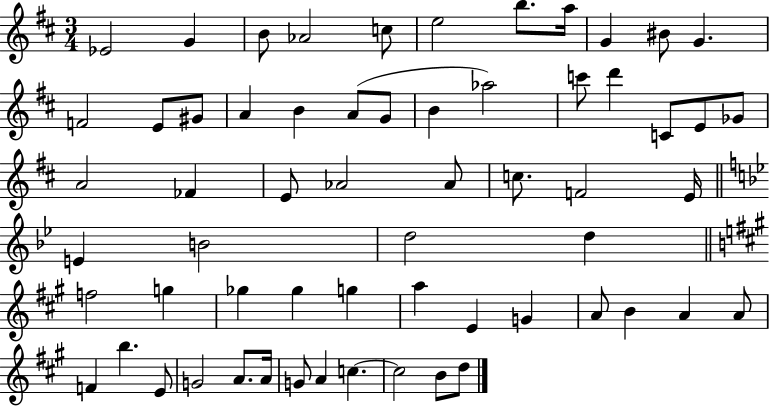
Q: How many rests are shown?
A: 0